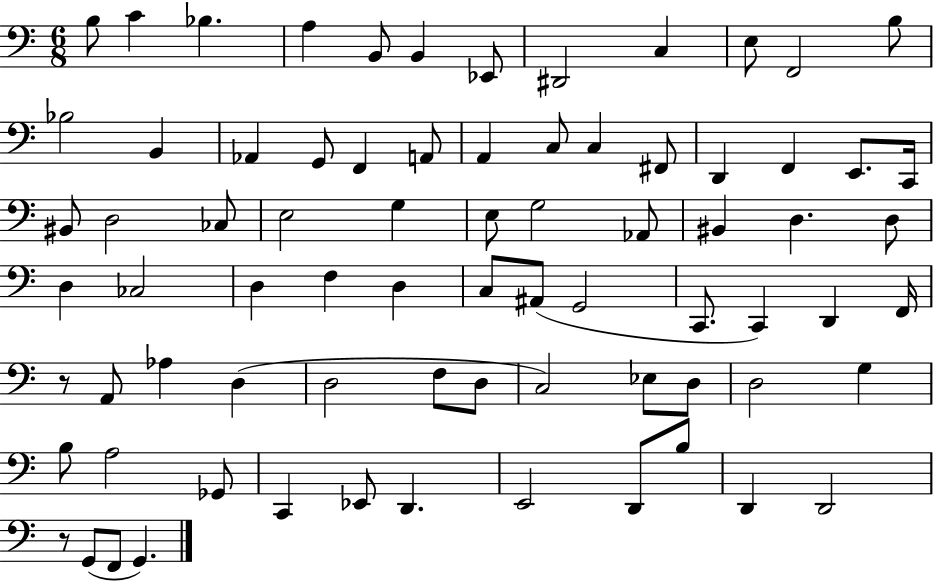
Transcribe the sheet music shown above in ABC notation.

X:1
T:
M:6/8
L:1/8
K:C clef=bass
B, C2 _B,3 | A,2 B,, B,,2 _E,, | ^D,,4 C,2 | E, F,,4 B, |
_B,4 =B,,2 | _A,,2 G,, F,,2 =A,, | A,,2 C, C,2 ^F,, | D,,2 F,,2 E,,3/2 C,,/2 |
^B,, D,4 _C, | E,4 G,2 | E, G,4 _A,, | ^B,,2 D,3 D, |
D,2 _C,4 | D,2 F,2 D,2 | C, (^A,, G,,4 | C,,3/2 C,,2) D,,2 F,,/2 |
z A,, _A,2 (D,2 | D,4 F, D, | C,4) _E, D, | D,4 G,2 |
B, A,4 _G,, | C,,2 _E,, D,,3 | E,,4 D,, B, | D,,2 D,,4 |
z (G,, F,, G,,3) |]